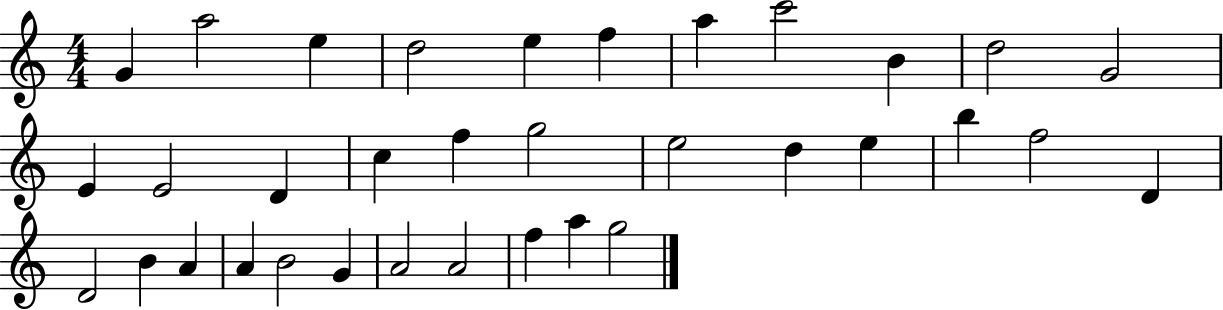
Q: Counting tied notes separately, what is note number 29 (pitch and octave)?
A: G4